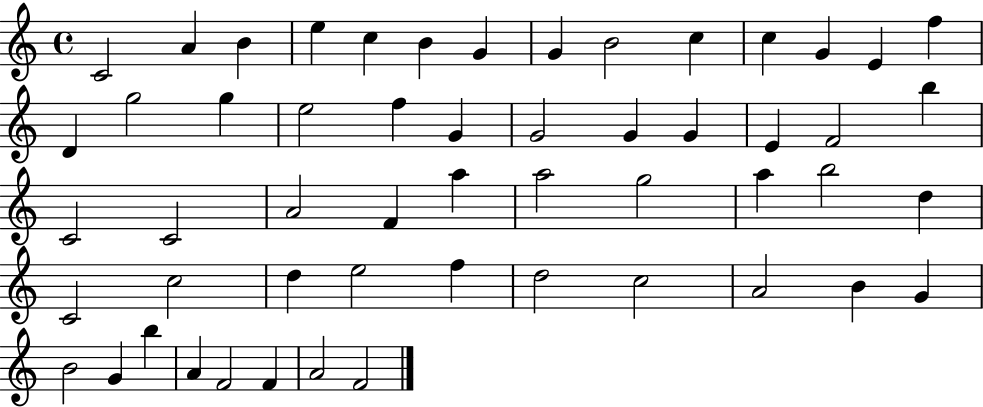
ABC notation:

X:1
T:
M:C
L:1/8
K:C
C4 A2 B2 | e2 c2 B2 G2 | G2 B4 c2 | c2 G2 E2 f2 |
D2 g4 g2 | e4 f2 G2 | G4 G2 G2 | E2 F4 b2 |
C4 C4 | A4 F2 a2 | a4 g4 | a2 b4 d2 |
C4 c4 | d2 e4 f2 | d4 c4 | A4 B2 G2 |
B4 G2 b2 | A2 F4 F2 | A4 F4 |]